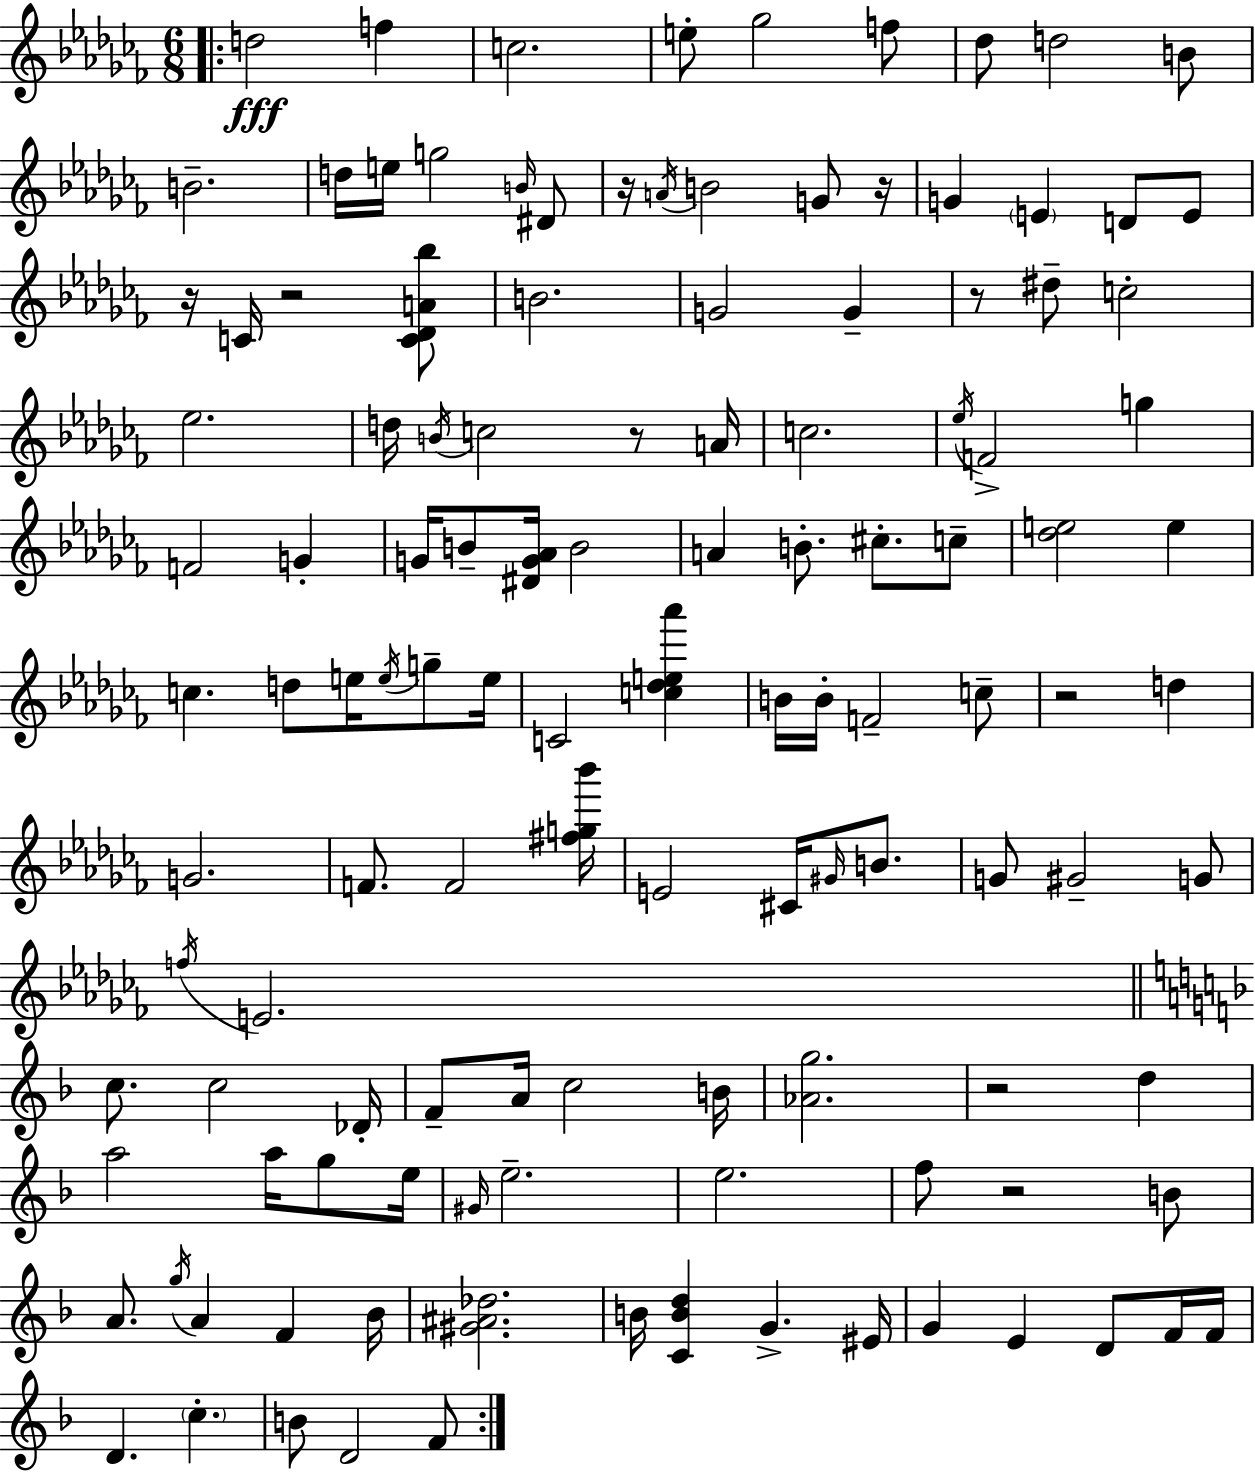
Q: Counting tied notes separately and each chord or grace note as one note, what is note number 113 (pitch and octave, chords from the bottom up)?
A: D4